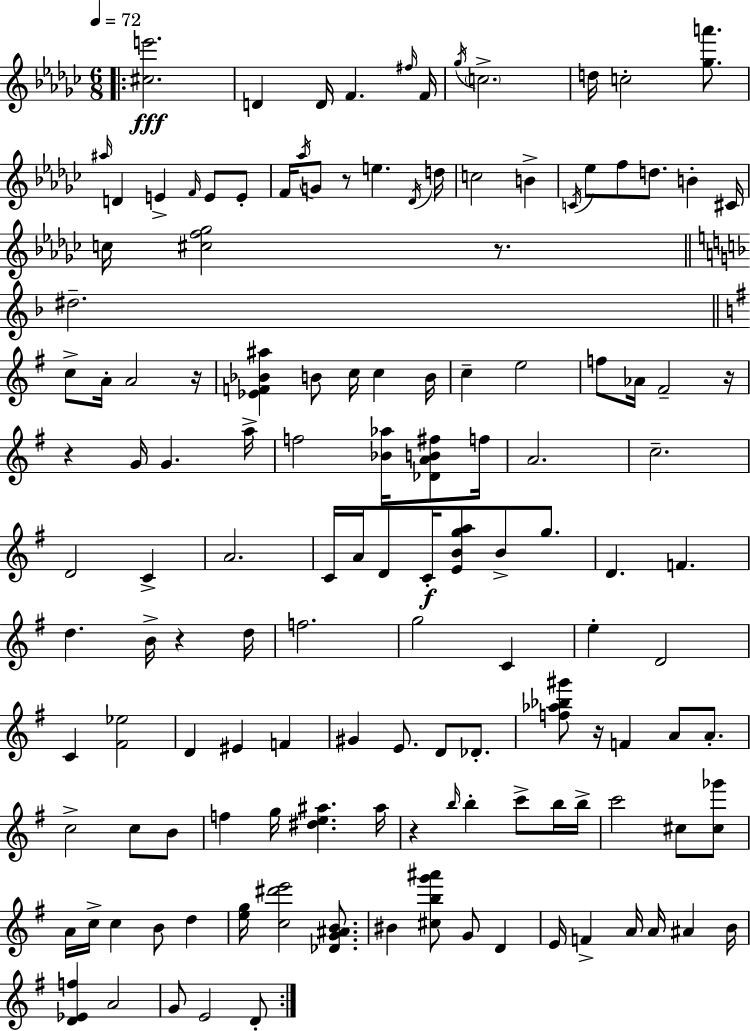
X:1
T:
M:6/8
L:1/8
Q:1/4=72
K:Ebm
|: !fff![^c=e']6 | =D2 =D/2 F3 {^f/2} =F/2 | {/g/2} !accent!=c6 | =d/2 .=c4 [g=a']3/2 |
{^a/2} =D2 !accent!=E2 {F/2} =E .=E | F/2 {/a/2} =G z =e3 {/D/2} =d/2 | =c4 !accent!=B2 | {/=C/2} e f =d3/2 .=B2 ^C/2 |
=c/2 [^cfg]4 z3/2 ||
K:F
!tenuto!^d6 ||
K:G
!accent!c .A/2 A4 z/2 | [_E=F_B^a]2 =B c/2 c2 =B/2 | !tenuto!c2 e4 | =f _A/2 !tenuto!^F4 z/2 |
z2 G/2 G3 !accent!a/2 | =f4 [_B_a]/2 [_D=A=B^f] =f/2 | A6 | !tenuto!c6 |
D4 !accent!C2 | A6 | C/2 A/2 D !f!.C/2 [EBga] !accent!B g3/2 | D3 =F3 |
d3 !accent!B/2 z2 d/2 | =f6 | g4 C2 | .e2 D4 |
C2 [F_e]4 | D2 ^E2 =F2 | ^G2 E3/2 D ._D3/2 | [=f_a_b^g'] z/2 =F2 =A .=A3/2 |
!accent!c4 c B | =f2 g/2 [^de^a]3 ^a/2 | z2 {b/2} .b2 !accent!c' b/2 !accent!b/2 | c'4 ^c [^c_g'] |
A/2 !accent!c/2 c2 B d2 | [eg]/2 [c^d'e']4 [_DG^AB]3/2 | ^B2 [^c=bg'^a'] G D2 | E/2 !accent!=F2 A/2 A/2 ^A2 B/2 |
[D_E=f]2 A4 | G E4 .D :|